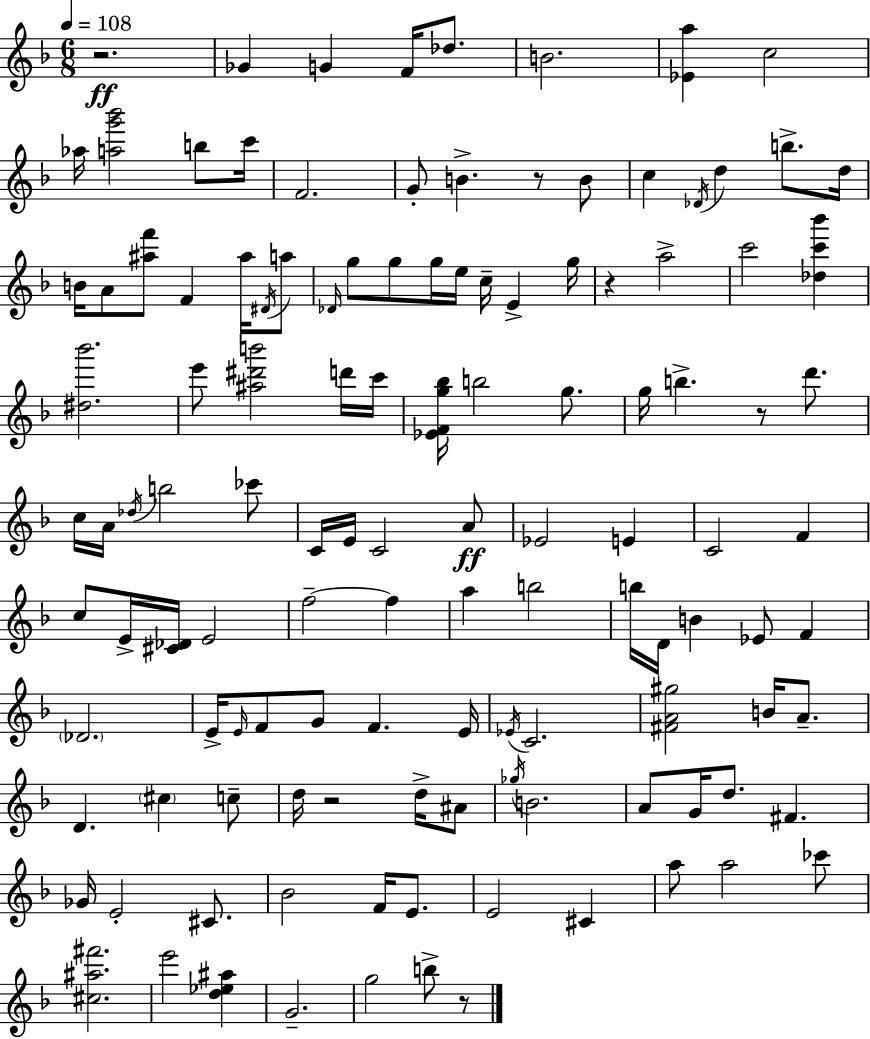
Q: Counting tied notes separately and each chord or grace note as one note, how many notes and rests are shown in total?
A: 122